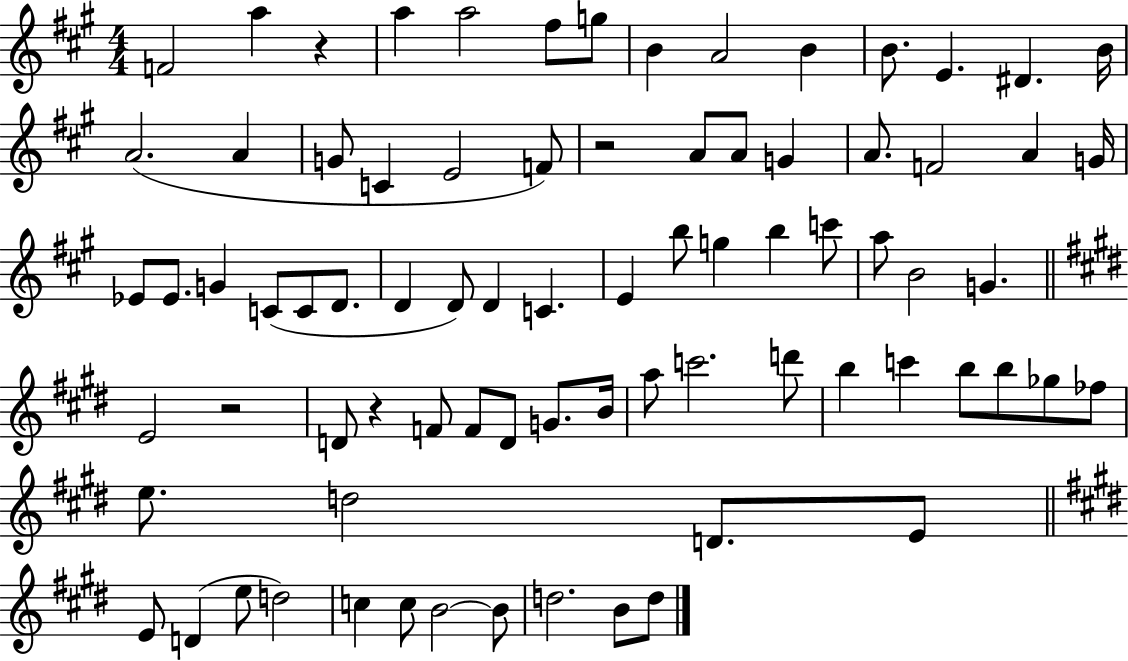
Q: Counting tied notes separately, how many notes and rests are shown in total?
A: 79